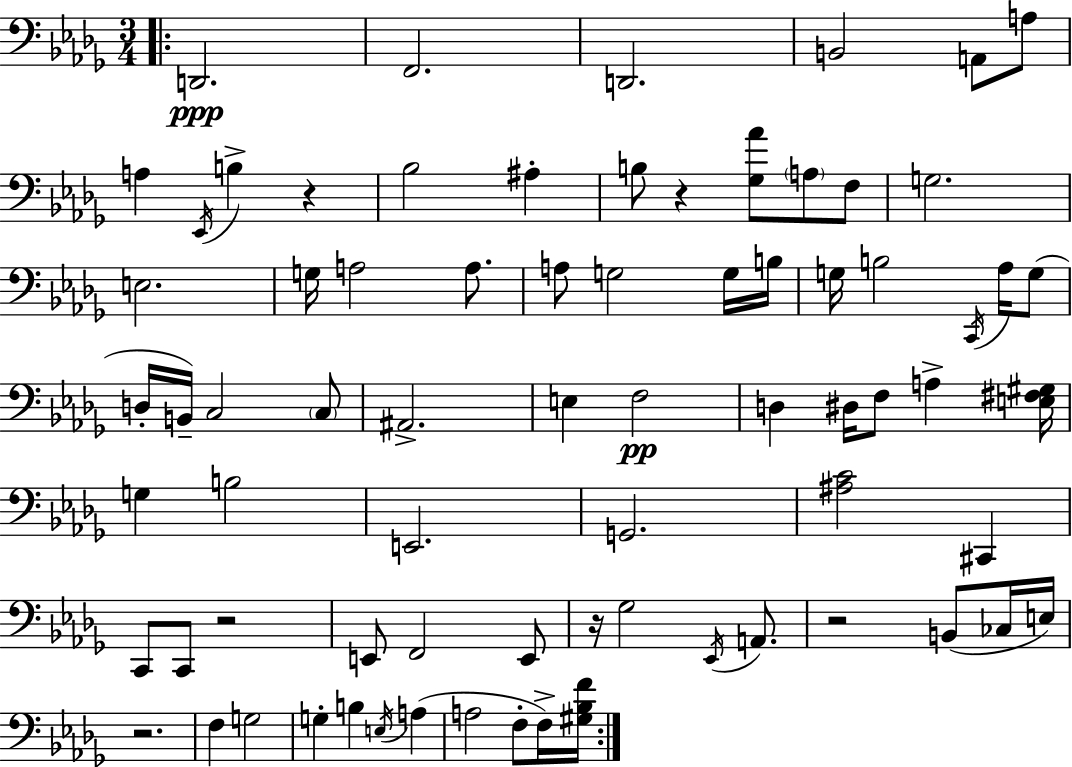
{
  \clef bass
  \numericTimeSignature
  \time 3/4
  \key bes \minor
  \repeat volta 2 { \bar ".|:" d,2.\ppp | f,2. | d,2. | b,2 a,8 a8 | \break a4 \acciaccatura { ees,16 } b4-> r4 | bes2 ais4-. | b8 r4 <ges aes'>8 \parenthesize a8 f8 | g2. | \break e2. | g16 a2 a8. | a8 g2 g16 b16 | g16 b2 \acciaccatura { c,16 } aes16 g8( | \break d16-. b,16--) c2 \parenthesize c8 | ais,2.-> | e4 f2\pp | d4 dis16 f8 a4-> <e fis gis>16 | \break g4 b2 | e,2. | g,2. | <ais c'>2 cis,4 | \break c,8 c,8 r2 | e,8 f,2 e,8 | r16 ges2 \acciaccatura { ees,16 } a,8. | r2 b,8( ces16 e16) | \break r2. | f4 g2 | g4-. b4 \acciaccatura { e16 }( a4 | a2 f8-. f16->) <gis bes f'>16 | \break }
}